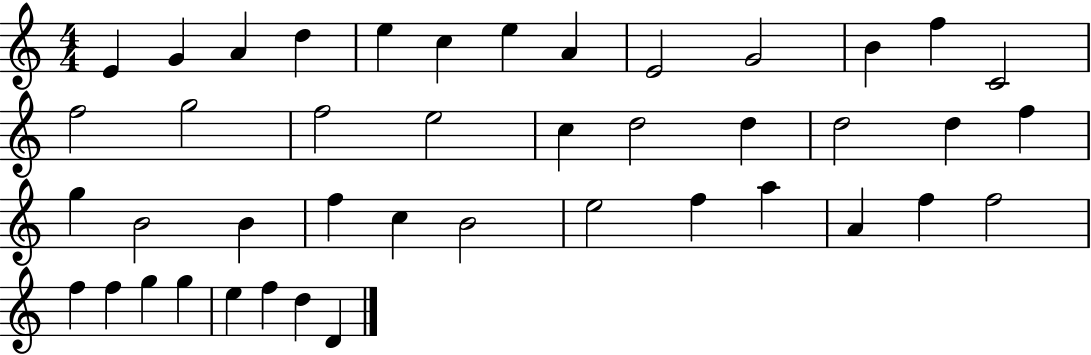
E4/q G4/q A4/q D5/q E5/q C5/q E5/q A4/q E4/h G4/h B4/q F5/q C4/h F5/h G5/h F5/h E5/h C5/q D5/h D5/q D5/h D5/q F5/q G5/q B4/h B4/q F5/q C5/q B4/h E5/h F5/q A5/q A4/q F5/q F5/h F5/q F5/q G5/q G5/q E5/q F5/q D5/q D4/q